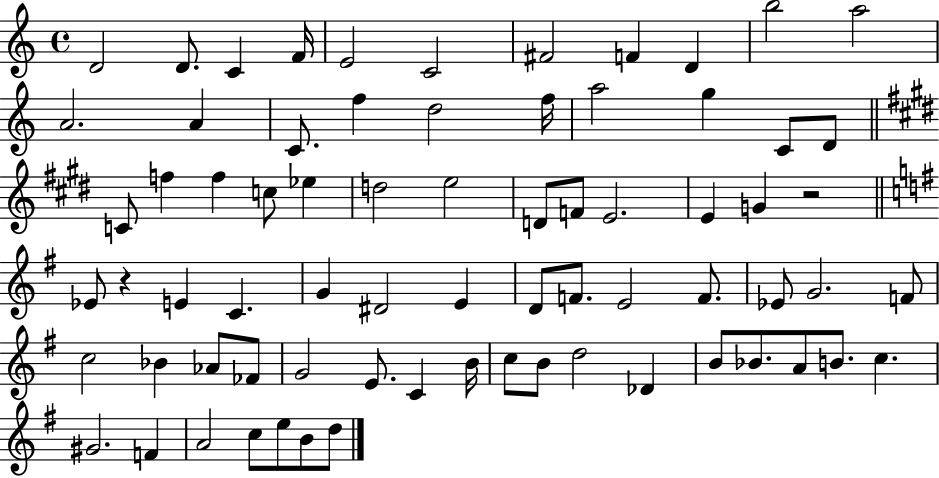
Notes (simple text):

D4/h D4/e. C4/q F4/s E4/h C4/h F#4/h F4/q D4/q B5/h A5/h A4/h. A4/q C4/e. F5/q D5/h F5/s A5/h G5/q C4/e D4/e C4/e F5/q F5/q C5/e Eb5/q D5/h E5/h D4/e F4/e E4/h. E4/q G4/q R/h Eb4/e R/q E4/q C4/q. G4/q D#4/h E4/q D4/e F4/e. E4/h F4/e. Eb4/e G4/h. F4/e C5/h Bb4/q Ab4/e Fb4/e G4/h E4/e. C4/q B4/s C5/e B4/e D5/h Db4/q B4/e Bb4/e. A4/e B4/e. C5/q. G#4/h. F4/q A4/h C5/e E5/e B4/e D5/e